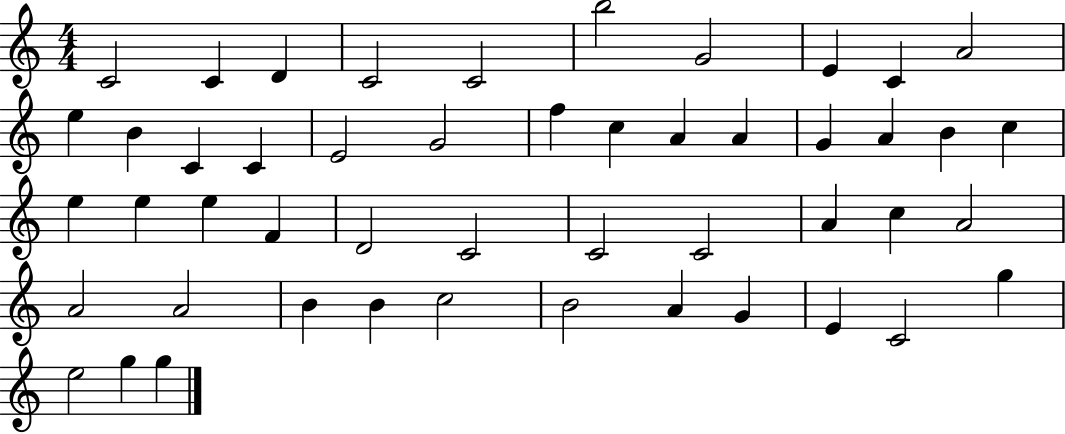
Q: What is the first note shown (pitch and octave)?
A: C4